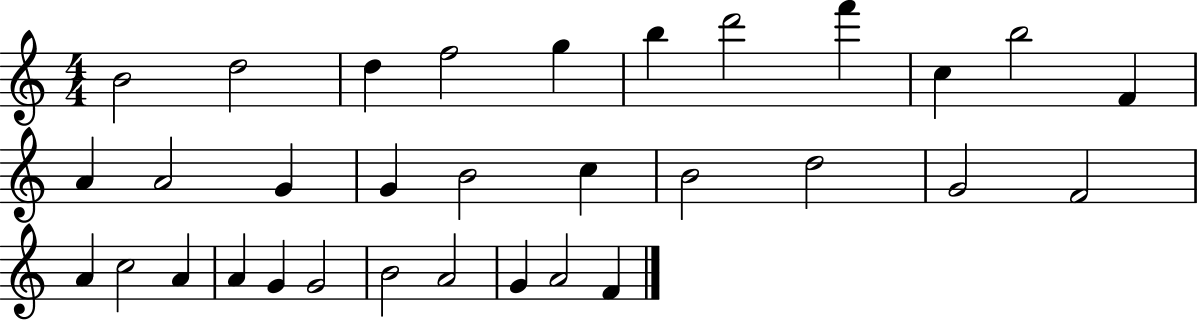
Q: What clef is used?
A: treble